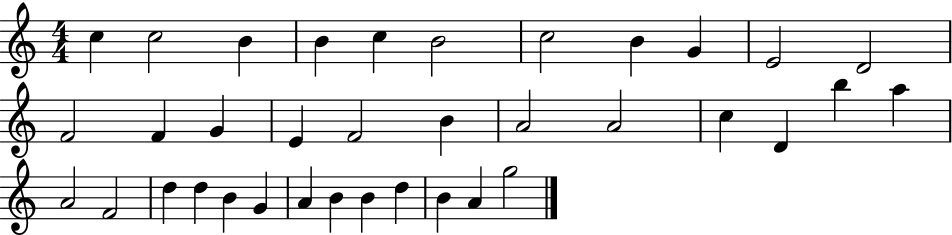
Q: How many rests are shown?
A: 0